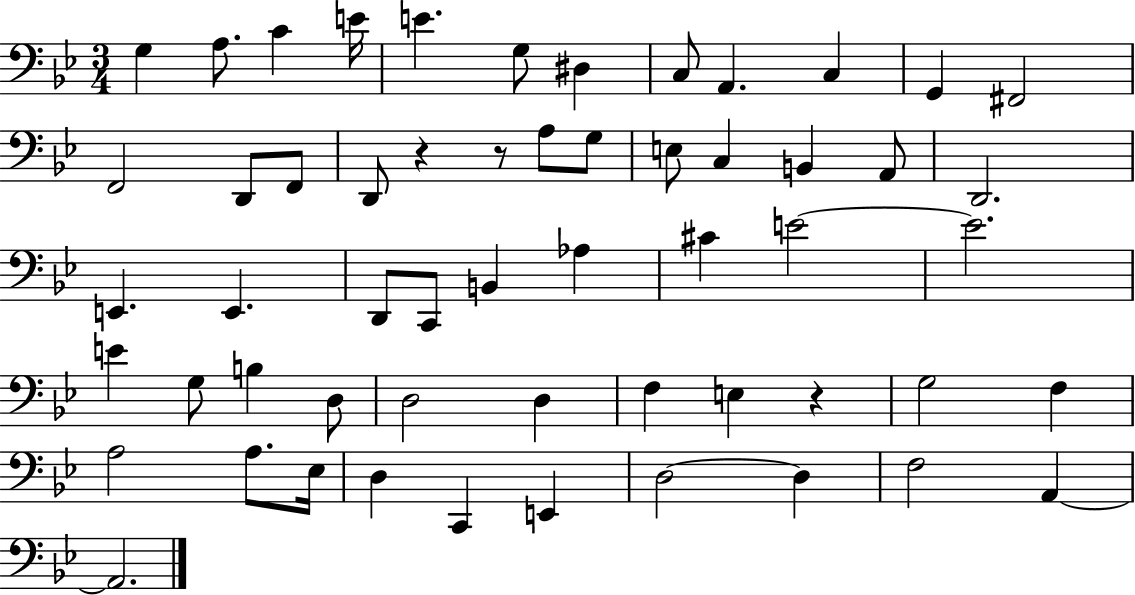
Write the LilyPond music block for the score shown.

{
  \clef bass
  \numericTimeSignature
  \time 3/4
  \key bes \major
  g4 a8. c'4 e'16 | e'4. g8 dis4 | c8 a,4. c4 | g,4 fis,2 | \break f,2 d,8 f,8 | d,8 r4 r8 a8 g8 | e8 c4 b,4 a,8 | d,2. | \break e,4. e,4. | d,8 c,8 b,4 aes4 | cis'4 e'2~ | e'2. | \break e'4 g8 b4 d8 | d2 d4 | f4 e4 r4 | g2 f4 | \break a2 a8. ees16 | d4 c,4 e,4 | d2~ d4 | f2 a,4~ | \break a,2. | \bar "|."
}